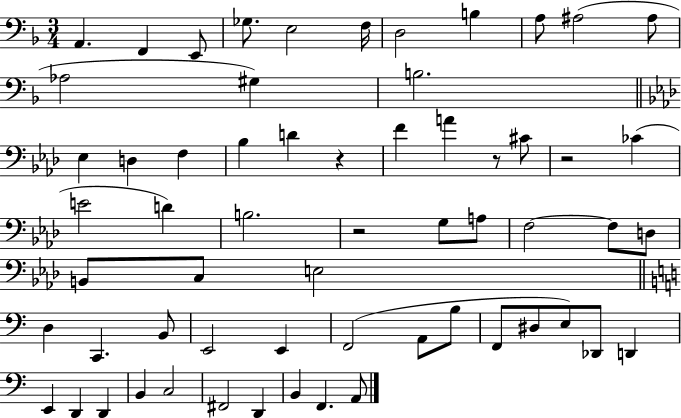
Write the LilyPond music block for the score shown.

{
  \clef bass
  \numericTimeSignature
  \time 3/4
  \key f \major
  a,4. f,4 e,8 | ges8. e2 f16 | d2 b4 | a8 ais2( ais8 | \break aes2 gis4) | b2. | \bar "||" \break \key f \minor ees4 d4 f4 | bes4 d'4 r4 | f'4 a'4 r8 cis'8 | r2 ces'4( | \break e'2 d'4) | b2. | r2 g8 a8 | f2~ f8 d8 | \break b,8 c8 e2 | \bar "||" \break \key c \major d4 c,4. b,8 | e,2 e,4 | f,2( a,8 b8 | f,8 dis8 e8) des,8 d,4 | \break e,4 d,4 d,4 | b,4 c2 | fis,2 d,4 | b,4 f,4. a,8 | \break \bar "|."
}